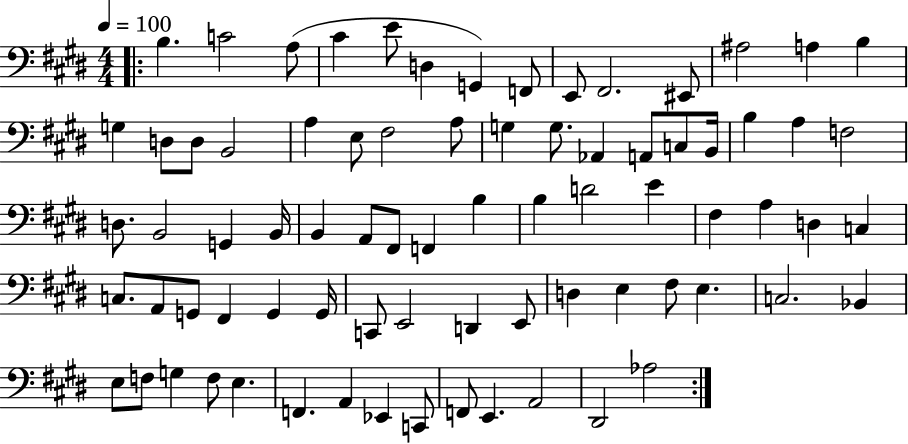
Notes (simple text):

B3/q. C4/h A3/e C#4/q E4/e D3/q G2/q F2/e E2/e F#2/h. E#2/e A#3/h A3/q B3/q G3/q D3/e D3/e B2/h A3/q E3/e F#3/h A3/e G3/q G3/e. Ab2/q A2/e C3/e B2/s B3/q A3/q F3/h D3/e. B2/h G2/q B2/s B2/q A2/e F#2/e F2/q B3/q B3/q D4/h E4/q F#3/q A3/q D3/q C3/q C3/e. A2/e G2/e F#2/q G2/q G2/s C2/e E2/h D2/q E2/e D3/q E3/q F#3/e E3/q. C3/h. Bb2/q E3/e F3/e G3/q F3/e E3/q. F2/q. A2/q Eb2/q C2/e F2/e E2/q. A2/h D#2/h Ab3/h